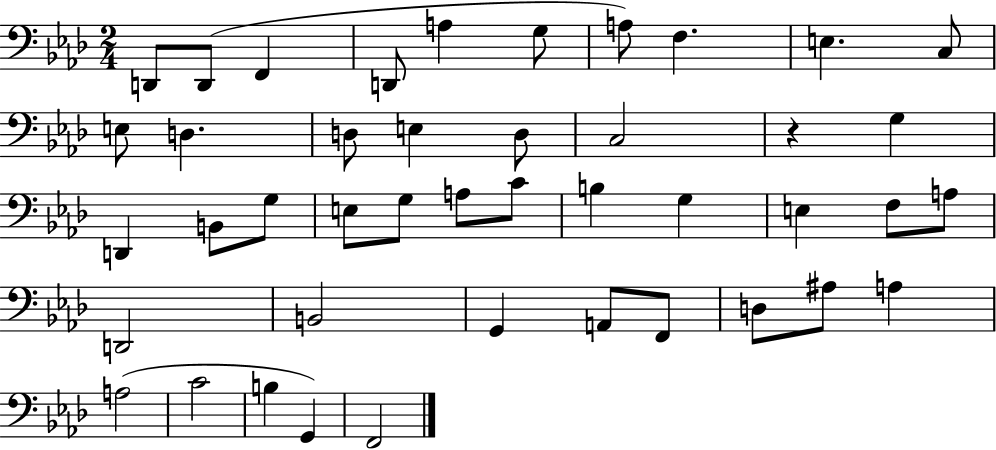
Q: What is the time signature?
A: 2/4